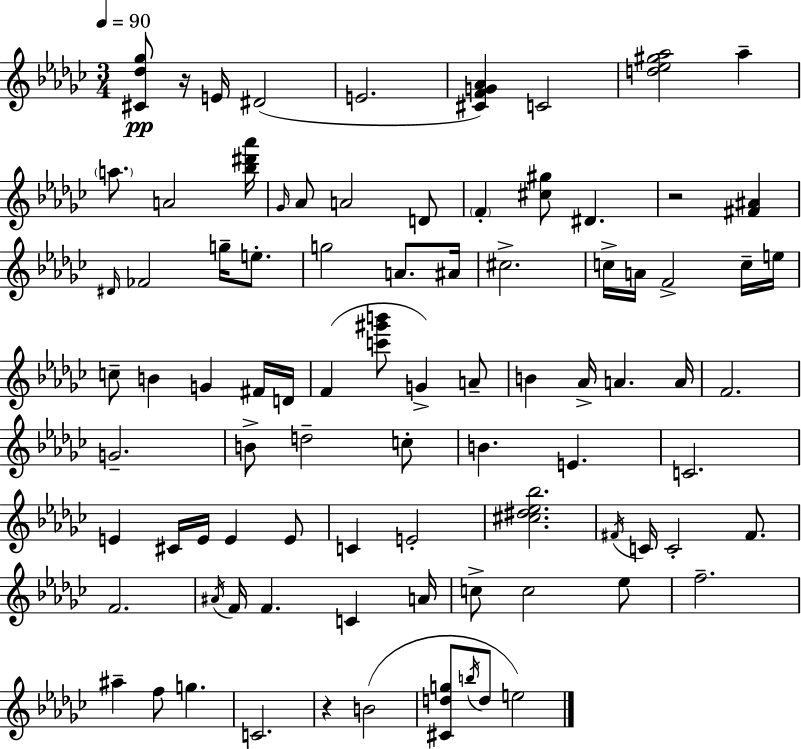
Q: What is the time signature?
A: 3/4